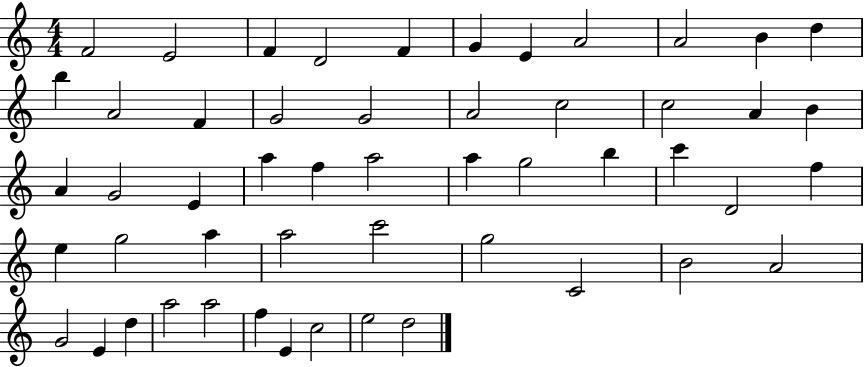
X:1
T:
M:4/4
L:1/8
K:C
F4 E4 | F2 D4 F2 | G2 E2 A4 | A4 B2 d2 |
b2 A4 F2 | G4 G4 | A4 c4 | c4 A2 B2 |
A2 G4 E2 | a2 f2 a4 | a2 g4 b2 | c'2 D4 f2 |
e2 g4 a2 | a4 c'4 | g4 C4 | B4 A4 |
G4 E2 d2 | a4 a4 | f2 E2 c4 | e4 d4 |]